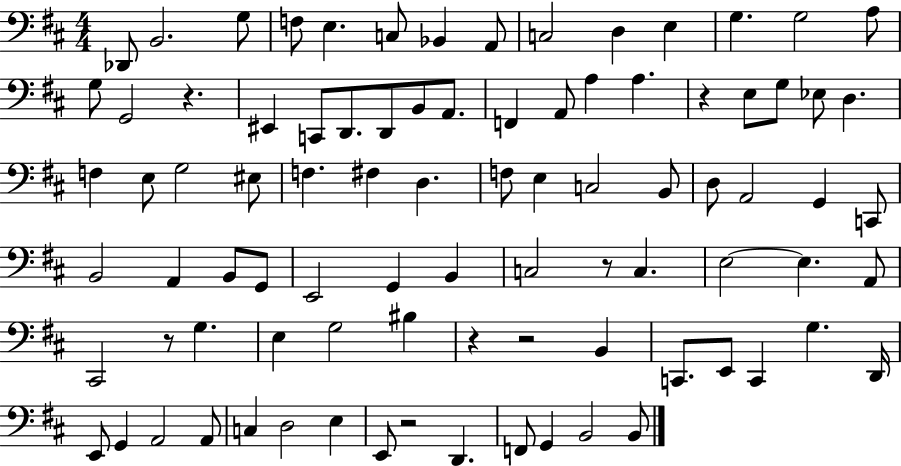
{
  \clef bass
  \numericTimeSignature
  \time 4/4
  \key d \major
  des,8 b,2. g8 | f8 e4. c8 bes,4 a,8 | c2 d4 e4 | g4. g2 a8 | \break g8 g,2 r4. | eis,4 c,8 d,8. d,8 b,8 a,8. | f,4 a,8 a4 a4. | r4 e8 g8 ees8 d4. | \break f4 e8 g2 eis8 | f4. fis4 d4. | f8 e4 c2 b,8 | d8 a,2 g,4 c,8 | \break b,2 a,4 b,8 g,8 | e,2 g,4 b,4 | c2 r8 c4. | e2~ e4. a,8 | \break cis,2 r8 g4. | e4 g2 bis4 | r4 r2 b,4 | c,8. e,8 c,4 g4. d,16 | \break e,8 g,4 a,2 a,8 | c4 d2 e4 | e,8 r2 d,4. | f,8 g,4 b,2 b,8 | \break \bar "|."
}